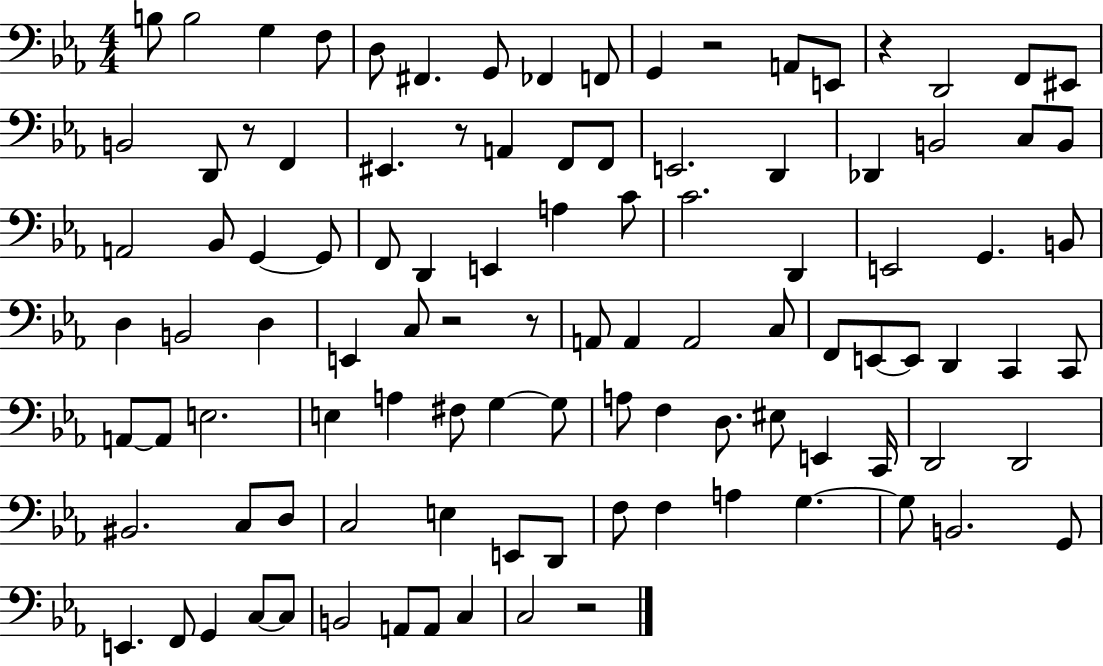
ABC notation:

X:1
T:
M:4/4
L:1/8
K:Eb clef=bass
=B, =B,4 G,2 F, | D, ^F,,3 G,, _F,,2 =F,, | G,,2 z4 =A,, =E,, | z2 D,,4 F,, ^E,, |
=B,,4 D,, z F,,2 | ^E,,3 z =A,,2 F,, F,, | =E,,6 D,,2 | _D,,2 =B,,4 C, =B,, |
=A,,4 B,, G,,2- G,, | F,, D,,2 =E,,2 =A,2 C | C6 D,,2 | =E,,4 G,,3 =B,, |
D,2 =B,,4 D,2 | =E,,2 C, z4 z | =A,, =A,,2 =A,,4 C, | F,, =E,,- =E,, D,,2 C,,2 C,, |
=A,,- =A,, =E,6 | =E,2 =A,2 ^F, G,2- G, | =A, F,2 D,3/2 ^E, =E,,2 C,,/2 | D,,4 D,,4 |
^B,,6 C, D, | C,4 =E,2 =E,, D,, | F, F,2 =A,2 G,3- | G, =B,,6 G,, |
=E,,3 F,, G,,2 C,- C, | =B,,4 =A,, =A,, C,2 | C,4 z4 |]